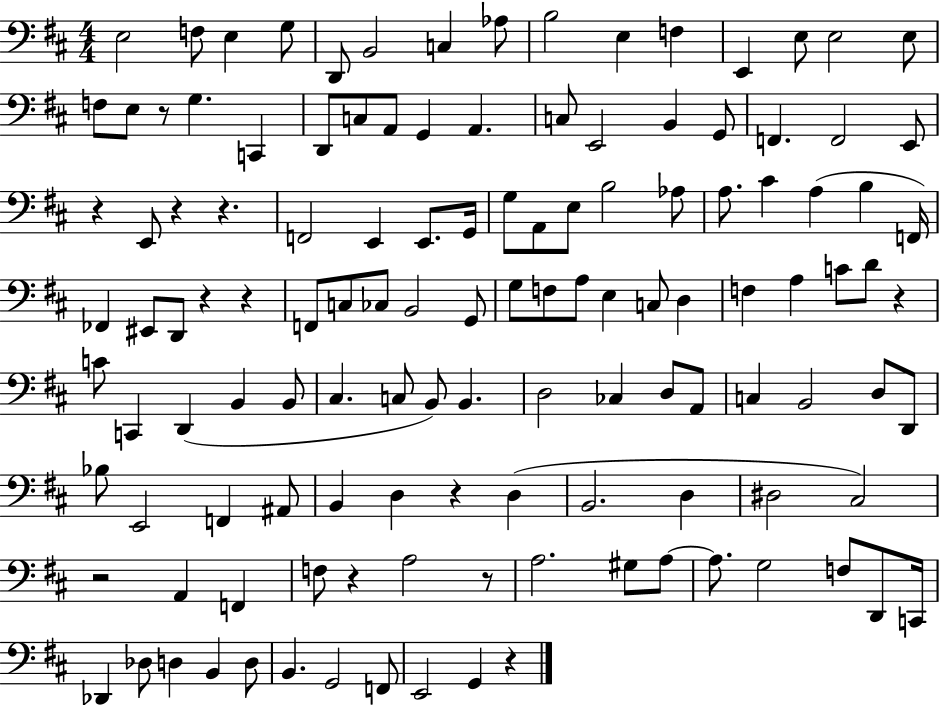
E3/h F3/e E3/q G3/e D2/e B2/h C3/q Ab3/e B3/h E3/q F3/q E2/q E3/e E3/h E3/e F3/e E3/e R/e G3/q. C2/q D2/e C3/e A2/e G2/q A2/q. C3/e E2/h B2/q G2/e F2/q. F2/h E2/e R/q E2/e R/q R/q. F2/h E2/q E2/e. G2/s G3/e A2/e E3/e B3/h Ab3/e A3/e. C#4/q A3/q B3/q F2/s Fb2/q E#2/e D2/e R/q R/q F2/e C3/e Cb3/e B2/h G2/e G3/e F3/e A3/e E3/q C3/e D3/q F3/q A3/q C4/e D4/e R/q C4/e C2/q D2/q B2/q B2/e C#3/q. C3/e B2/e B2/q. D3/h Cb3/q D3/e A2/e C3/q B2/h D3/e D2/e Bb3/e E2/h F2/q A#2/e B2/q D3/q R/q D3/q B2/h. D3/q D#3/h C#3/h R/h A2/q F2/q F3/e R/q A3/h R/e A3/h. G#3/e A3/e A3/e. G3/h F3/e D2/e C2/s Db2/q Db3/e D3/q B2/q D3/e B2/q. G2/h F2/e E2/h G2/q R/q